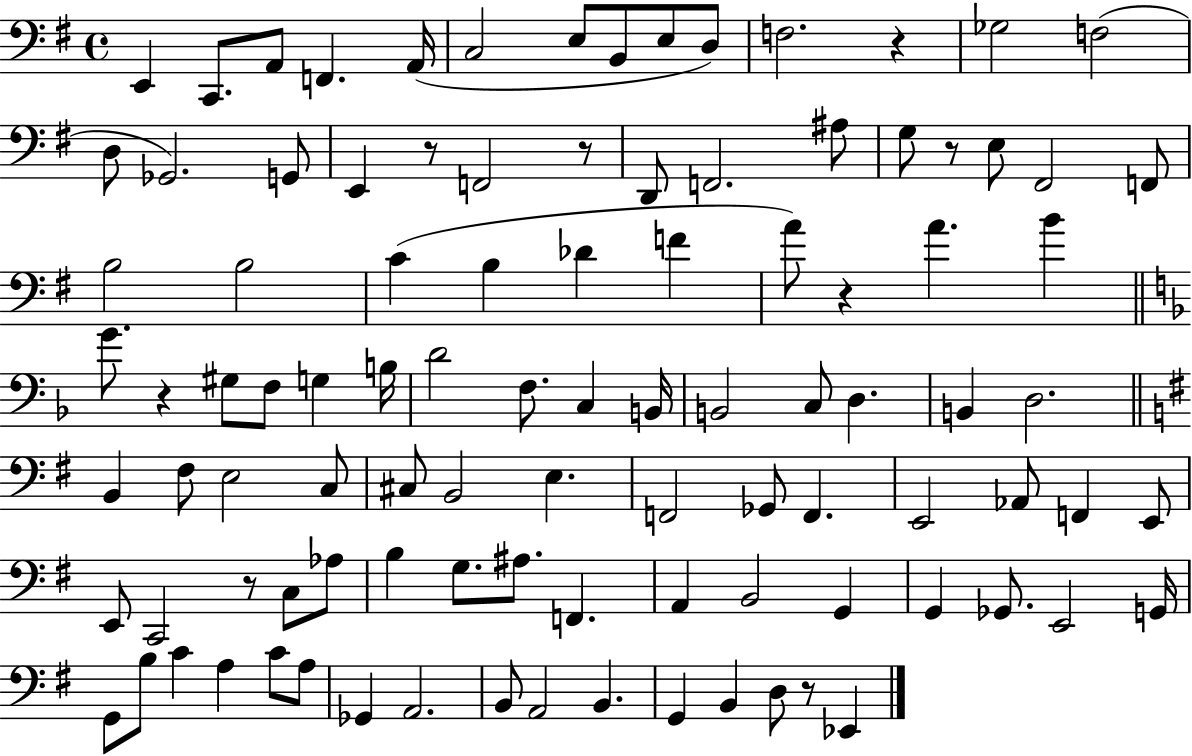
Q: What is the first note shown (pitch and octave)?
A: E2